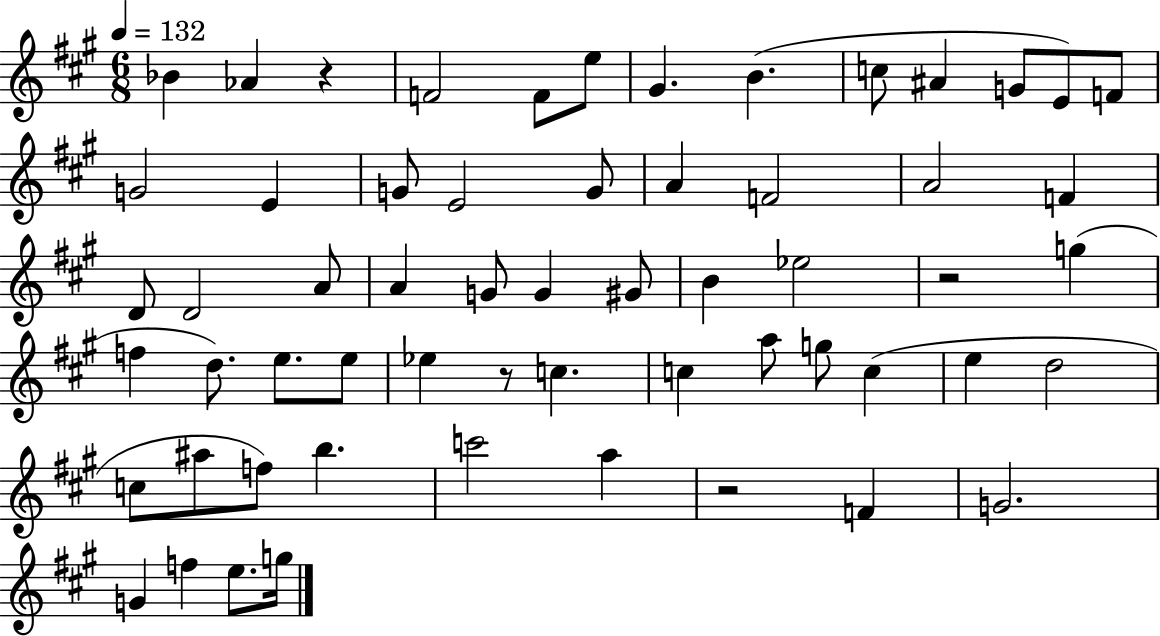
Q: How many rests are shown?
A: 4